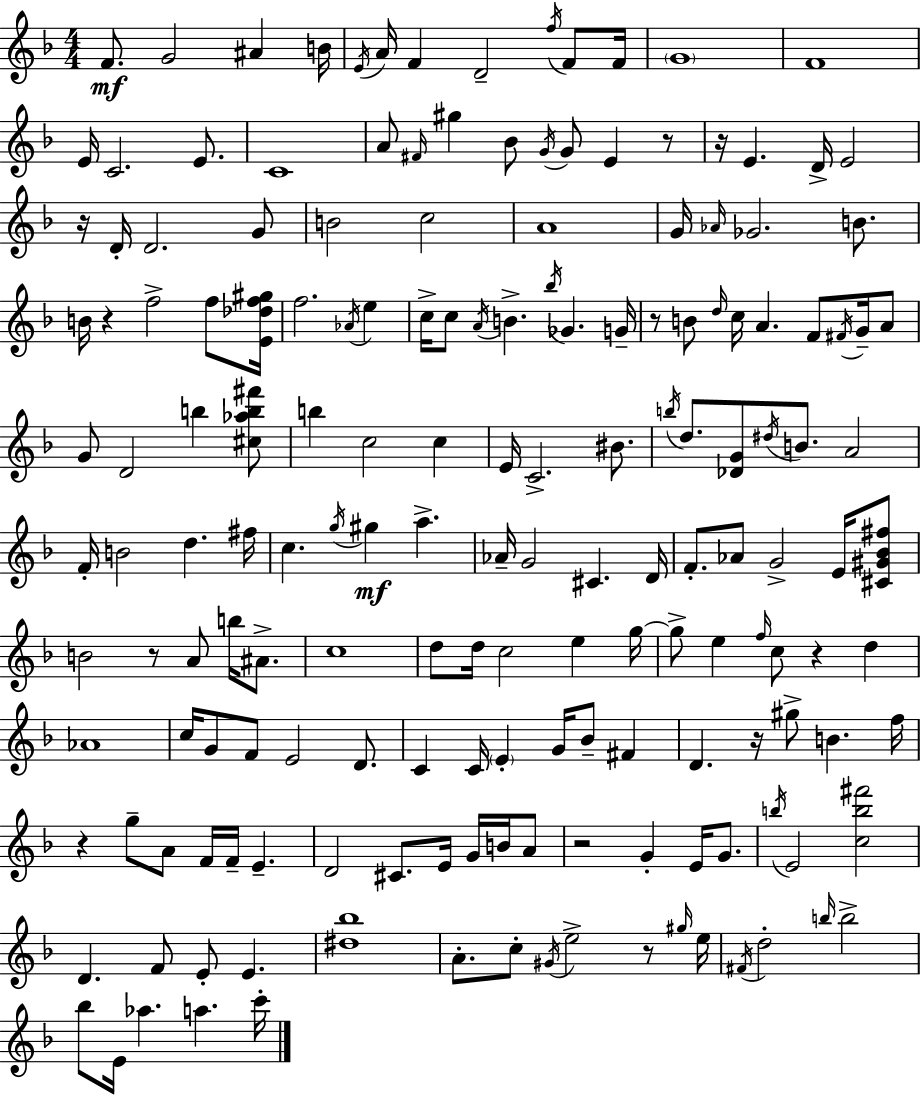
{
  \clef treble
  \numericTimeSignature
  \time 4/4
  \key f \major
  f'8.\mf g'2 ais'4 b'16 | \acciaccatura { e'16 } a'16 f'4 d'2-- \acciaccatura { f''16 } f'8 f'16 | \parenthesize g'1 | f'1 | \break e'16 c'2. e'8. | c'1 | a'8 \grace { fis'16 } gis''4 bes'8 \acciaccatura { g'16 } g'8 e'4 r8 | r16 e'4. d'16-> e'2 | \break r16 d'16-. d'2. g'8 | b'2 c''2 | a'1 | g'16 \grace { aes'16 } ges'2. b'8. | \break b'16 r4 f''2-> f''8 <e' des'' f'' gis''>16 | f''2. \acciaccatura { aes'16 } e''4 | c''16-> c''8 \acciaccatura { a'16 } b'4.-> \acciaccatura { bes''16 } ges'4. g'16-- | r8 b'8 \grace { d''16 } c''16 a'4. f'8 \acciaccatura { fis'16 } g'16-- a'8 | \break g'8 d'2 b''4 <cis'' aes'' b'' fis'''>8 | b''4 c''2 c''4 | e'16 c'2.-> bis'8. | \acciaccatura { b''16 } d''8. <des' g'>8 \acciaccatura { dis''16 } b'8. a'2 | \break f'16-. b'2 d''4. fis''16 | c''4. \acciaccatura { g''16 }\mf gis''4 a''4.-> | aes'16-- g'2 cis'4. d'16 | f'8.-. aes'8 g'2-> e'16 <cis' gis' bes' fis''>8 | \break b'2 r8 a'8 b''16 ais'8.-> | c''1 | d''8 d''16 c''2 e''4 g''16~ | g''8-> e''4 \grace { f''16 } c''8 r4 d''4 | \break aes'1 | c''16 g'8 f'8 e'2 d'8. | c'4 c'16 \parenthesize e'4-. g'16 bes'8-- fis'4 | d'4. r16 gis''8-> b'4. f''16 | \break r4 g''8-- a'8 f'16 f'16-- e'4.-- | d'2 cis'8. e'16 g'16 b'16 a'8 | r2 g'4-. e'16 g'8. | \acciaccatura { b''16 } e'2 <c'' b'' fis'''>2 | \break d'4. f'8 e'8-. e'4. | <dis'' bes''>1 | a'8.-. c''8-. \acciaccatura { gis'16 } e''2-> r8 \grace { gis''16 } e''16 | \acciaccatura { fis'16 } d''2-. \grace { b''16 } b''2-> | \break bes''8 e'16 aes''4. a''4. c'''16-. | \bar "|."
}